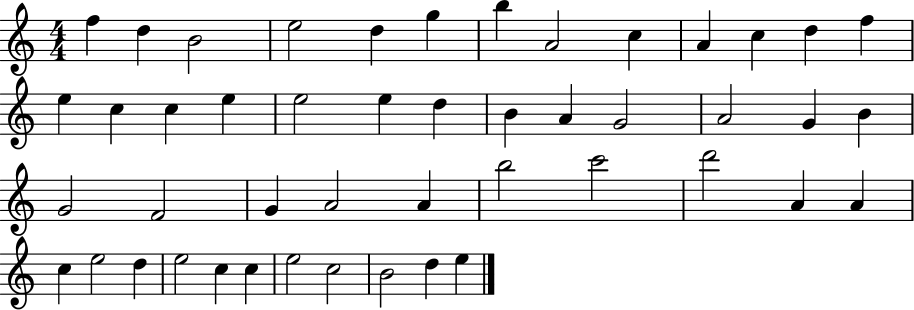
X:1
T:
M:4/4
L:1/8
K:C
f2 d2 B4 | e4 d2 g2 | b2 A4 c2 | A2 c2 d2 f2 |
e2 c2 c2 e2 | e4 e2 d2 | B2 A2 G4 | A4 G2 B2 |
G4 F4 | G2 A4 A2 | b4 c'4 | d'4 A2 A2 |
c2 e4 d2 | e4 c2 c2 | e4 c4 | B4 d2 e2 |]